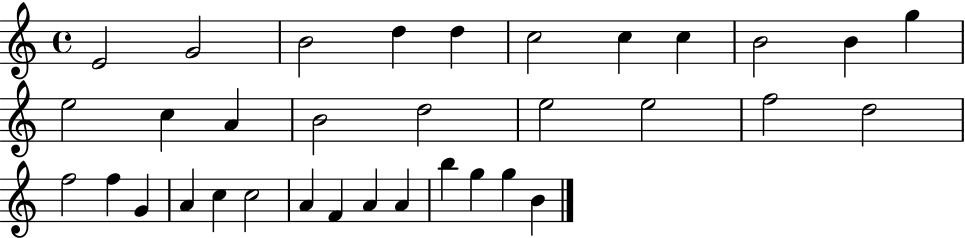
E4/h G4/h B4/h D5/q D5/q C5/h C5/q C5/q B4/h B4/q G5/q E5/h C5/q A4/q B4/h D5/h E5/h E5/h F5/h D5/h F5/h F5/q G4/q A4/q C5/q C5/h A4/q F4/q A4/q A4/q B5/q G5/q G5/q B4/q